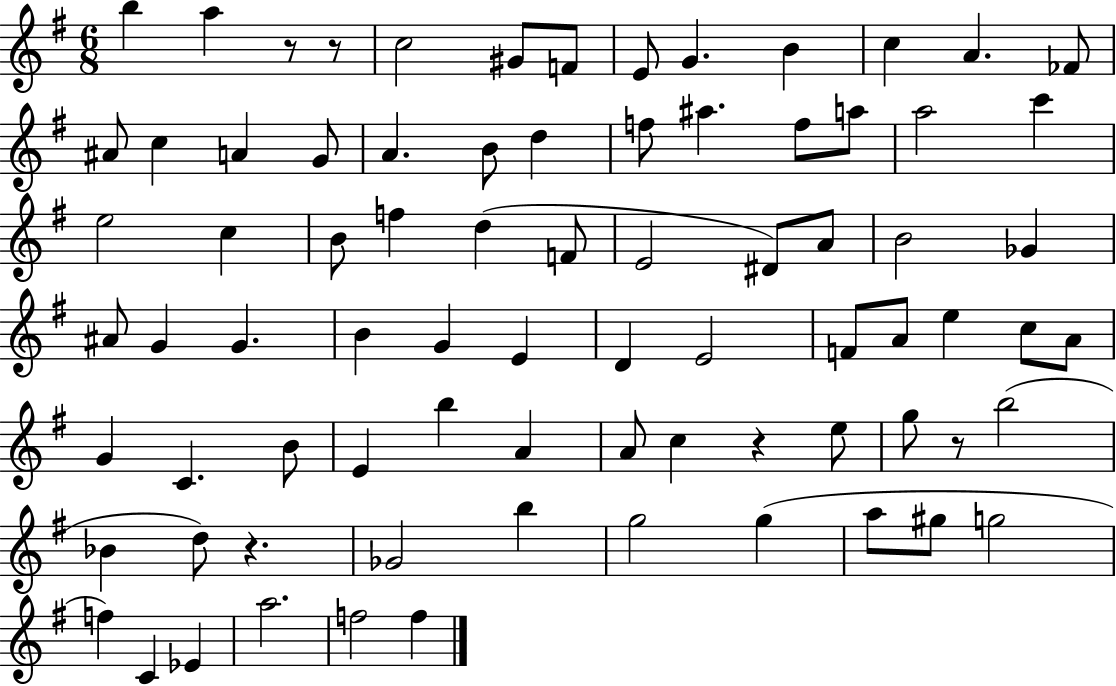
B5/q A5/q R/e R/e C5/h G#4/e F4/e E4/e G4/q. B4/q C5/q A4/q. Fb4/e A#4/e C5/q A4/q G4/e A4/q. B4/e D5/q F5/e A#5/q. F5/e A5/e A5/h C6/q E5/h C5/q B4/e F5/q D5/q F4/e E4/h D#4/e A4/e B4/h Gb4/q A#4/e G4/q G4/q. B4/q G4/q E4/q D4/q E4/h F4/e A4/e E5/q C5/e A4/e G4/q C4/q. B4/e E4/q B5/q A4/q A4/e C5/q R/q E5/e G5/e R/e B5/h Bb4/q D5/e R/q. Gb4/h B5/q G5/h G5/q A5/e G#5/e G5/h F5/q C4/q Eb4/q A5/h. F5/h F5/q